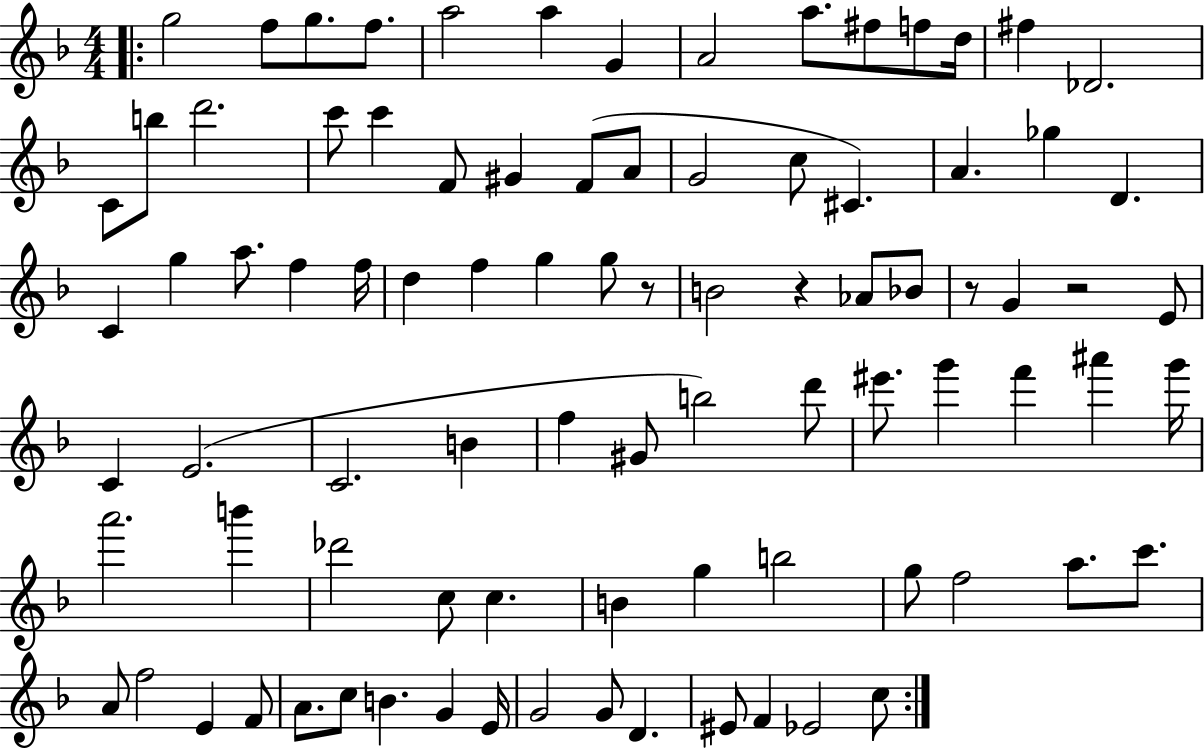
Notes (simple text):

G5/h F5/e G5/e. F5/e. A5/h A5/q G4/q A4/h A5/e. F#5/e F5/e D5/s F#5/q Db4/h. C4/e B5/e D6/h. C6/e C6/q F4/e G#4/q F4/e A4/e G4/h C5/e C#4/q. A4/q. Gb5/q D4/q. C4/q G5/q A5/e. F5/q F5/s D5/q F5/q G5/q G5/e R/e B4/h R/q Ab4/e Bb4/e R/e G4/q R/h E4/e C4/q E4/h. C4/h. B4/q F5/q G#4/e B5/h D6/e E#6/e. G6/q F6/q A#6/q G6/s A6/h. B6/q Db6/h C5/e C5/q. B4/q G5/q B5/h G5/e F5/h A5/e. C6/e. A4/e F5/h E4/q F4/e A4/e. C5/e B4/q. G4/q E4/s G4/h G4/e D4/q. E#4/e F4/q Eb4/h C5/e